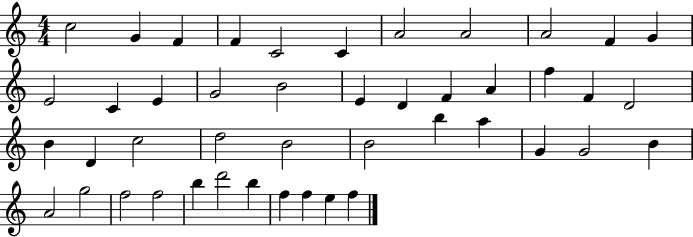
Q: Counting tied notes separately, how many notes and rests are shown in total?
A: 45